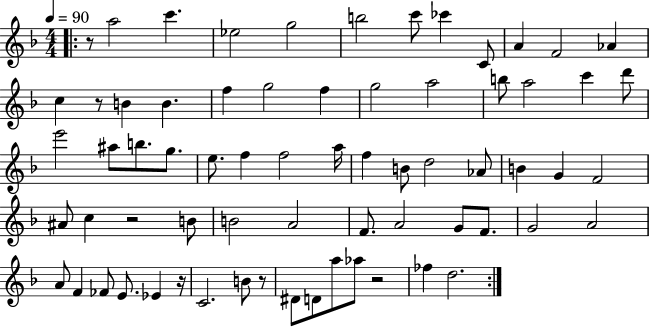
R/e A5/h C6/q. Eb5/h G5/h B5/h C6/e Cb6/q C4/e A4/q F4/h Ab4/q C5/q R/e B4/q B4/q. F5/q G5/h F5/q G5/h A5/h B5/e A5/h C6/q D6/e E6/h A#5/e B5/e. G5/e. E5/e. F5/q F5/h A5/s F5/q B4/e D5/h Ab4/e B4/q G4/q F4/h A#4/e C5/q R/h B4/e B4/h A4/h F4/e. A4/h G4/e F4/e. G4/h A4/h A4/e F4/q Fb4/e E4/e. Eb4/q R/s C4/h. B4/e R/e D#4/e D4/e A5/e Ab5/e R/h Fb5/q D5/h.